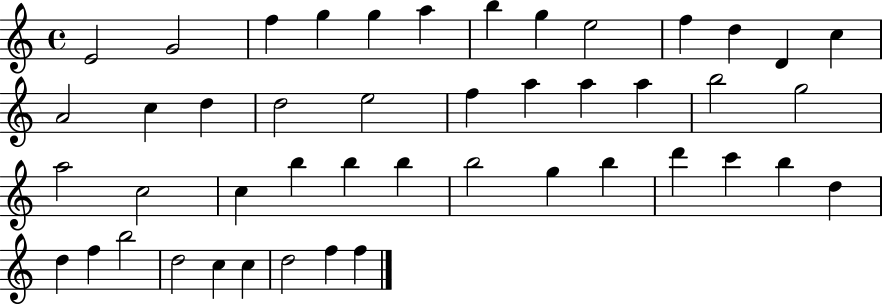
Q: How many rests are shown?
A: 0